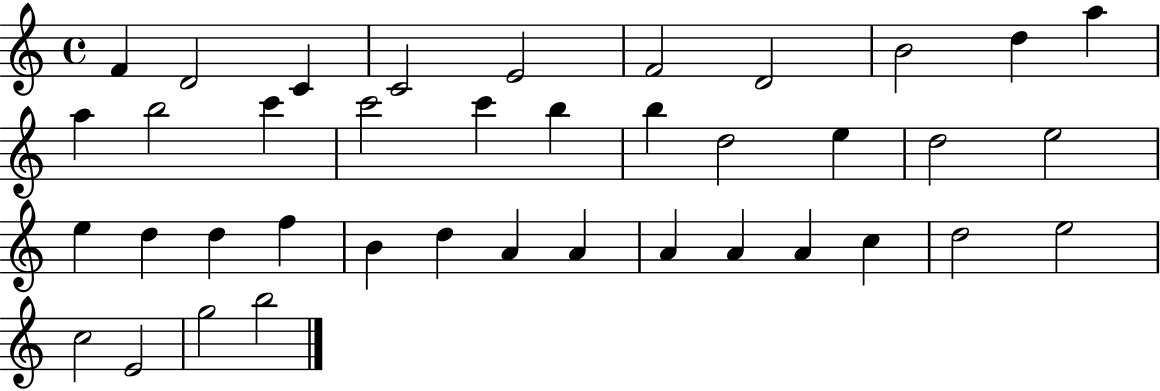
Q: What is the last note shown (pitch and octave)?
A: B5